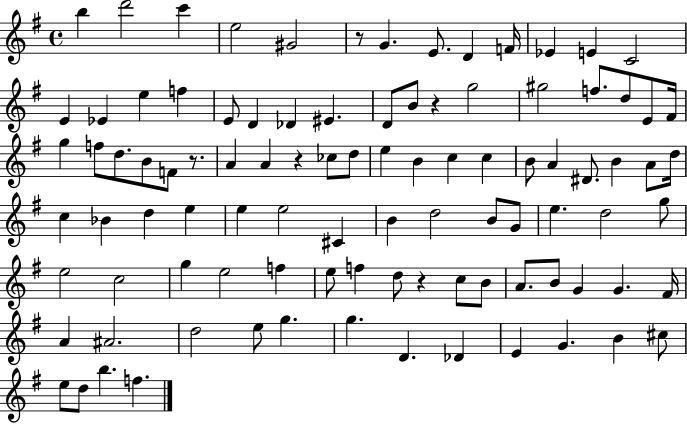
B5/q D6/h C6/q E5/h G#4/h R/e G4/q. E4/e. D4/q F4/s Eb4/q E4/q C4/h E4/q Eb4/q E5/q F5/q E4/e D4/q Db4/q E#4/q. D4/e B4/e R/q G5/h G#5/h F5/e. D5/e E4/e F#4/s G5/q F5/e D5/e. B4/e F4/e R/e. A4/q A4/q R/q Cb5/e D5/e E5/q B4/q C5/q C5/q B4/e A4/q D#4/e. B4/q A4/e D5/s C5/q Bb4/q D5/q E5/q E5/q E5/h C#4/q B4/q D5/h B4/e G4/e E5/q. D5/h G5/e E5/h C5/h G5/q E5/h F5/q E5/e F5/q D5/e R/q C5/e B4/e A4/e. B4/e G4/q G4/q. F#4/s A4/q A#4/h. D5/h E5/e G5/q. G5/q. D4/q. Db4/q E4/q G4/q. B4/q C#5/e E5/e D5/e B5/q. F5/q.